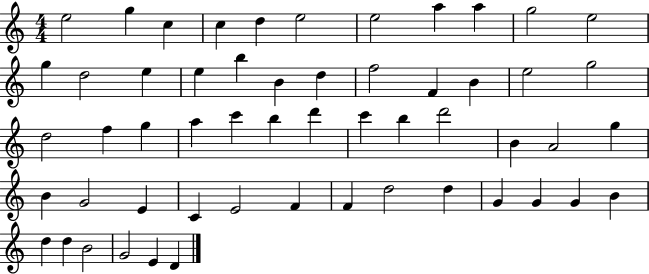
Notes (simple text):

E5/h G5/q C5/q C5/q D5/q E5/h E5/h A5/q A5/q G5/h E5/h G5/q D5/h E5/q E5/q B5/q B4/q D5/q F5/h F4/q B4/q E5/h G5/h D5/h F5/q G5/q A5/q C6/q B5/q D6/q C6/q B5/q D6/h B4/q A4/h G5/q B4/q G4/h E4/q C4/q E4/h F4/q F4/q D5/h D5/q G4/q G4/q G4/q B4/q D5/q D5/q B4/h G4/h E4/q D4/q